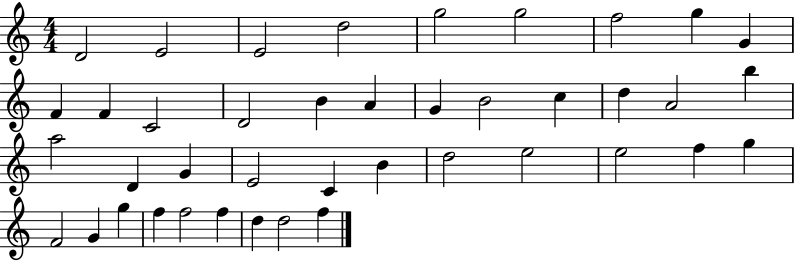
D4/h E4/h E4/h D5/h G5/h G5/h F5/h G5/q G4/q F4/q F4/q C4/h D4/h B4/q A4/q G4/q B4/h C5/q D5/q A4/h B5/q A5/h D4/q G4/q E4/h C4/q B4/q D5/h E5/h E5/h F5/q G5/q F4/h G4/q G5/q F5/q F5/h F5/q D5/q D5/h F5/q